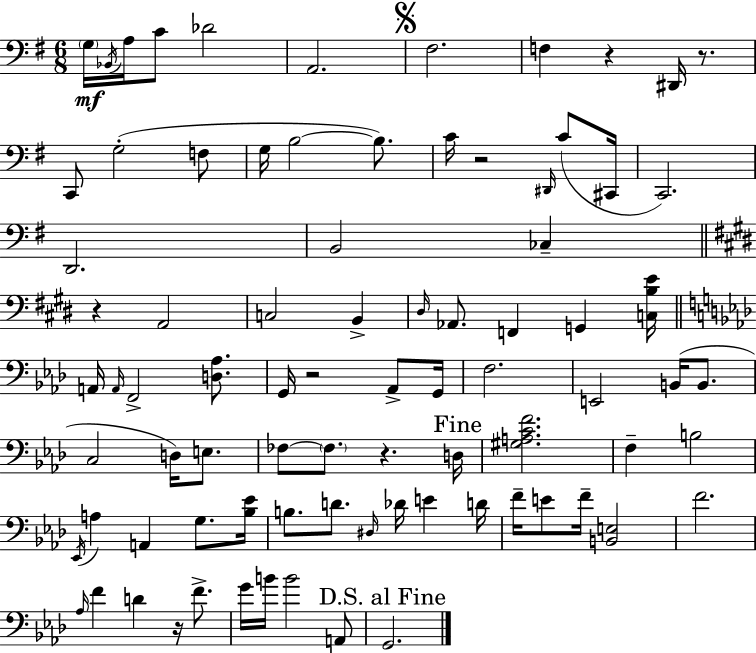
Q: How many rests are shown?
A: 7